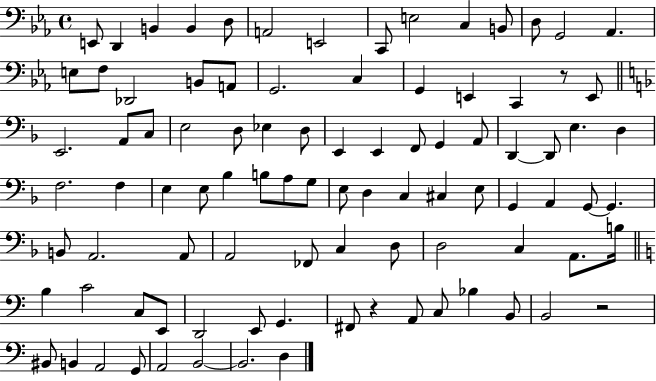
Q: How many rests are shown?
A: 3